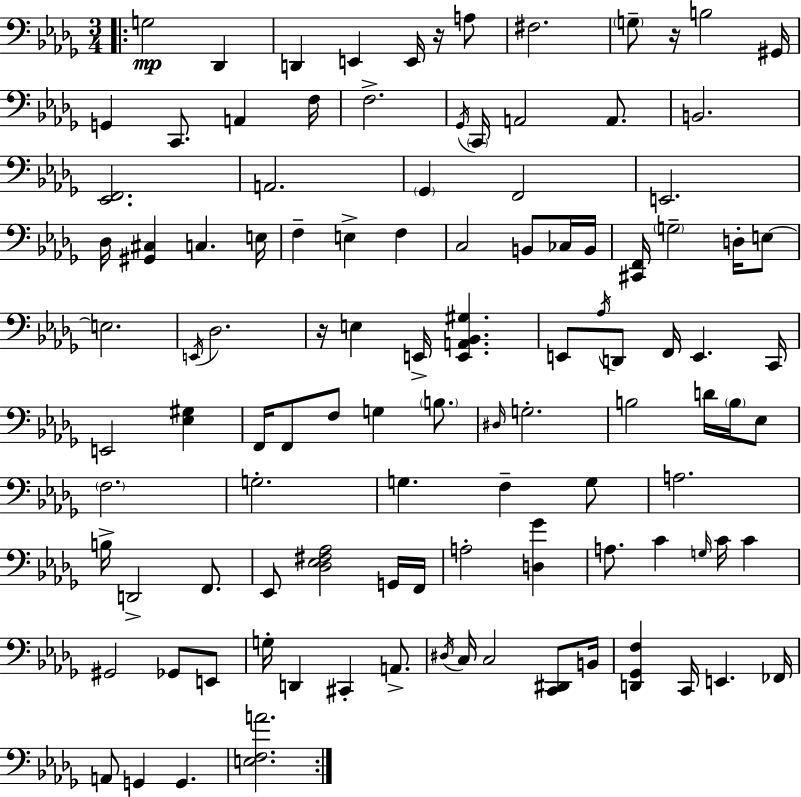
G3/h Db2/q D2/q E2/q E2/s R/s A3/e F#3/h. G3/e R/s B3/h G#2/s G2/q C2/e. A2/q F3/s F3/h. {Gb2/s} C2/s A2/h A2/e. B2/h. [Eb2,F2]/h. A2/h. Gb2/q F2/h E2/h. Db3/s [G#2,C#3]/q C3/q. E3/s F3/q E3/q F3/q C3/h B2/e Cb3/s B2/s [C#2,F2]/s G3/h D3/s E3/e E3/h. {E2/s} Db3/h. R/s E3/q E2/s [E2,A2,Bb2,G#3]/q. E2/e {Ab3/s} D2/e F2/s E2/q. C2/s E2/h [Eb3,G#3]/q F2/s F2/e F3/e G3/q B3/e. {D#3/s} G3/h. B3/h D4/s B3/s Eb3/e F3/h. G3/h. G3/q. F3/q G3/e A3/h. B3/s D2/h F2/e. Eb2/e [Db3,Eb3,F#3,Ab3]/h G2/s F2/s A3/h [D3,Gb4]/q A3/e. C4/q {G3/s} C4/s C4/q G#2/h Gb2/e E2/e G3/s D2/q C#2/q A2/e. {D#3/s} C3/s C3/h [C2,D#2]/e B2/s [D2,Gb2,F3]/q C2/s E2/q. Fb2/s A2/e G2/q G2/q. [E3,F3,A4]/h.